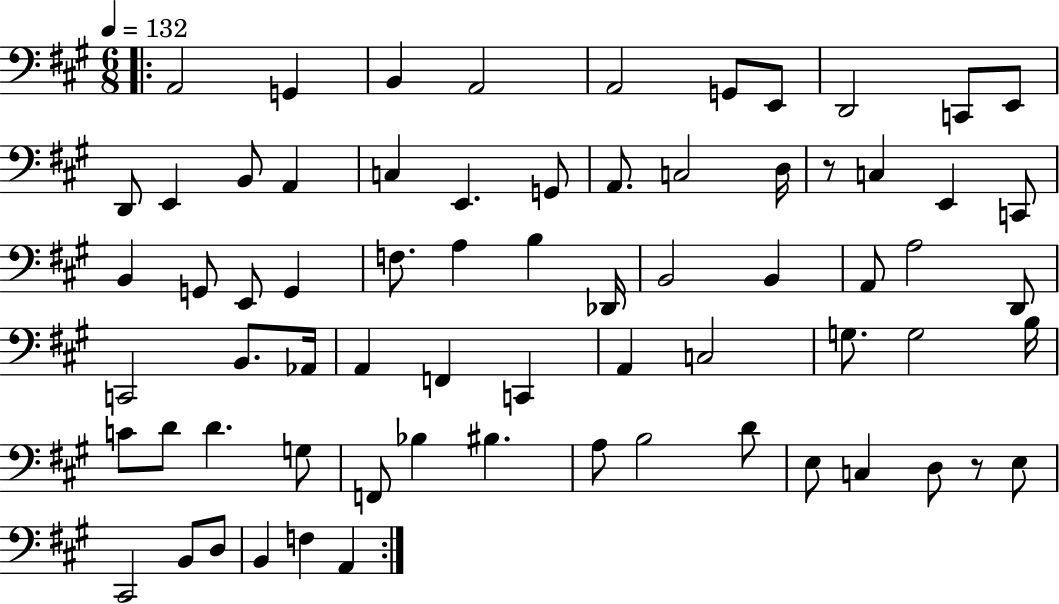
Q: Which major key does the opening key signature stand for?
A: A major